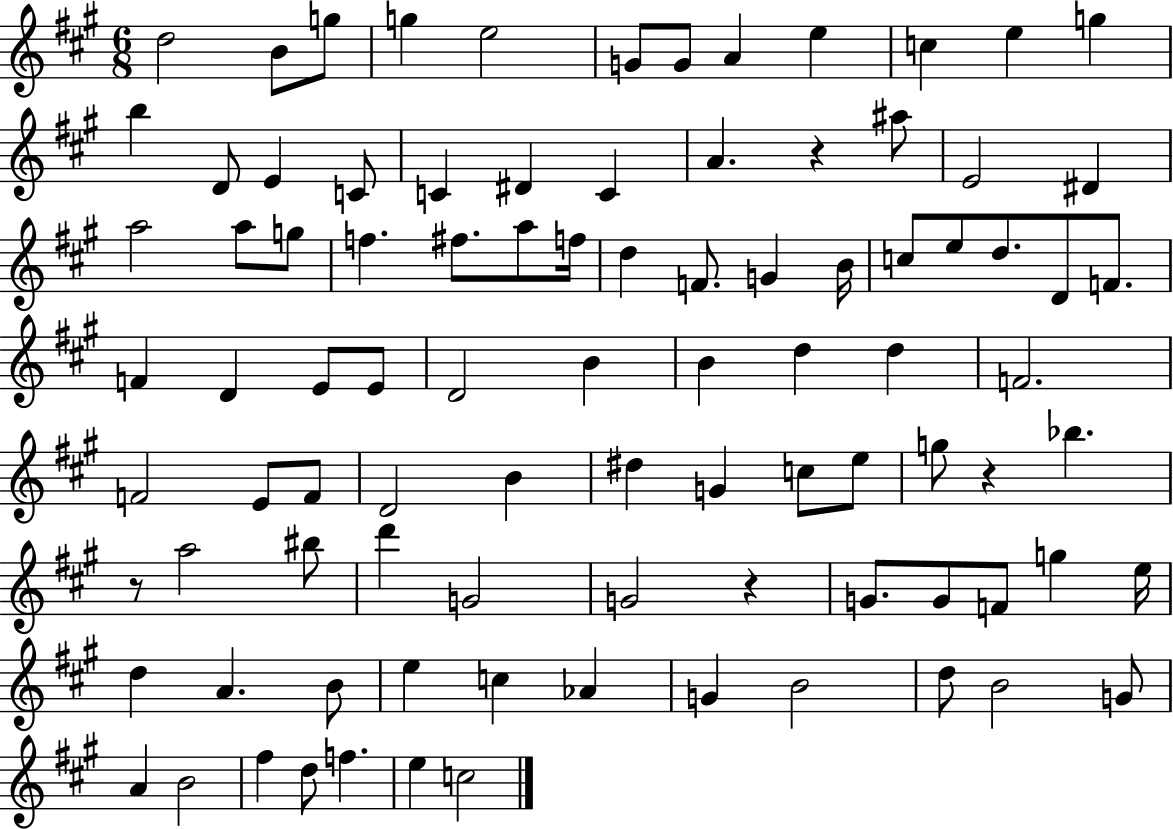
{
  \clef treble
  \numericTimeSignature
  \time 6/8
  \key a \major
  d''2 b'8 g''8 | g''4 e''2 | g'8 g'8 a'4 e''4 | c''4 e''4 g''4 | \break b''4 d'8 e'4 c'8 | c'4 dis'4 c'4 | a'4. r4 ais''8 | e'2 dis'4 | \break a''2 a''8 g''8 | f''4. fis''8. a''8 f''16 | d''4 f'8. g'4 b'16 | c''8 e''8 d''8. d'8 f'8. | \break f'4 d'4 e'8 e'8 | d'2 b'4 | b'4 d''4 d''4 | f'2. | \break f'2 e'8 f'8 | d'2 b'4 | dis''4 g'4 c''8 e''8 | g''8 r4 bes''4. | \break r8 a''2 bis''8 | d'''4 g'2 | g'2 r4 | g'8. g'8 f'8 g''4 e''16 | \break d''4 a'4. b'8 | e''4 c''4 aes'4 | g'4 b'2 | d''8 b'2 g'8 | \break a'4 b'2 | fis''4 d''8 f''4. | e''4 c''2 | \bar "|."
}